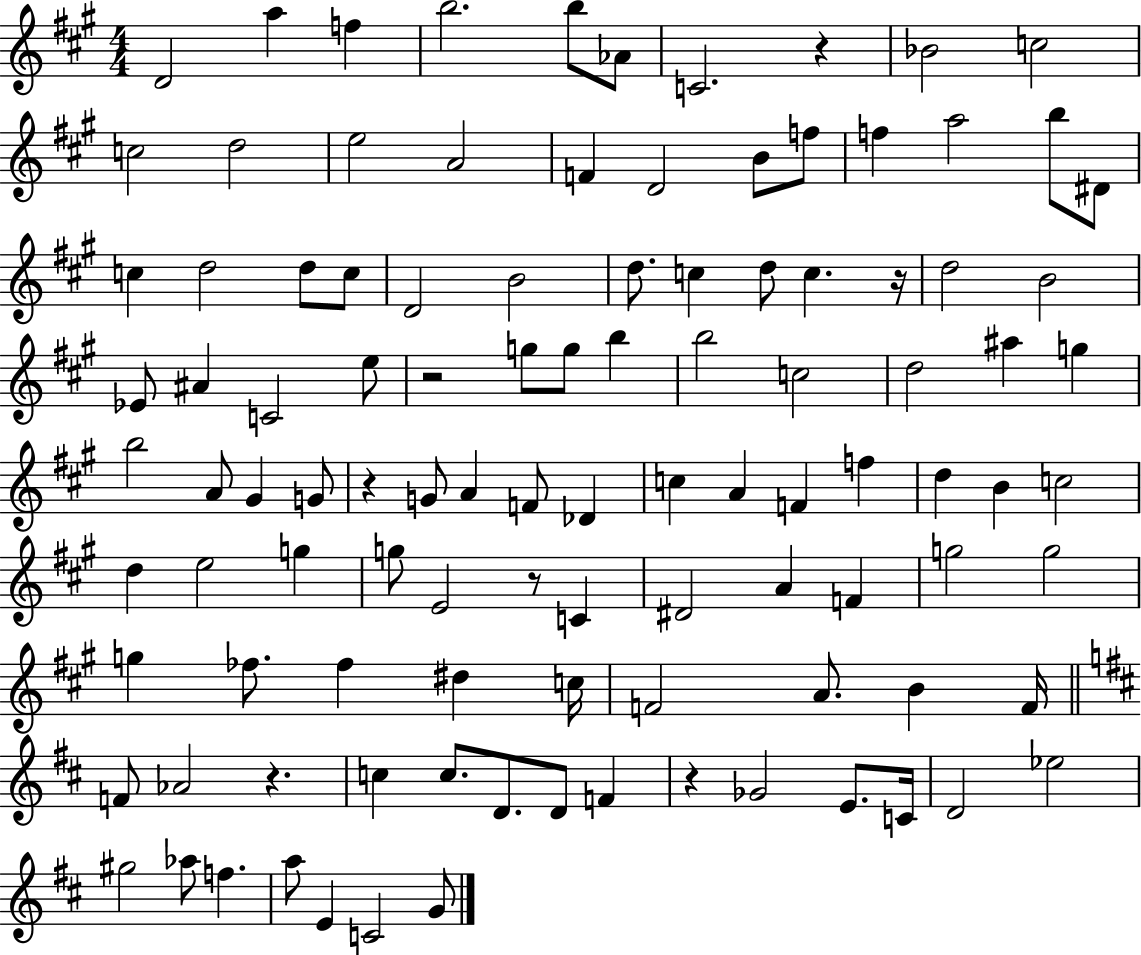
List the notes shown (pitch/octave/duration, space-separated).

D4/h A5/q F5/q B5/h. B5/e Ab4/e C4/h. R/q Bb4/h C5/h C5/h D5/h E5/h A4/h F4/q D4/h B4/e F5/e F5/q A5/h B5/e D#4/e C5/q D5/h D5/e C5/e D4/h B4/h D5/e. C5/q D5/e C5/q. R/s D5/h B4/h Eb4/e A#4/q C4/h E5/e R/h G5/e G5/e B5/q B5/h C5/h D5/h A#5/q G5/q B5/h A4/e G#4/q G4/e R/q G4/e A4/q F4/e Db4/q C5/q A4/q F4/q F5/q D5/q B4/q C5/h D5/q E5/h G5/q G5/e E4/h R/e C4/q D#4/h A4/q F4/q G5/h G5/h G5/q Fb5/e. Fb5/q D#5/q C5/s F4/h A4/e. B4/q F4/s F4/e Ab4/h R/q. C5/q C5/e. D4/e. D4/e F4/q R/q Gb4/h E4/e. C4/s D4/h Eb5/h G#5/h Ab5/e F5/q. A5/e E4/q C4/h G4/e